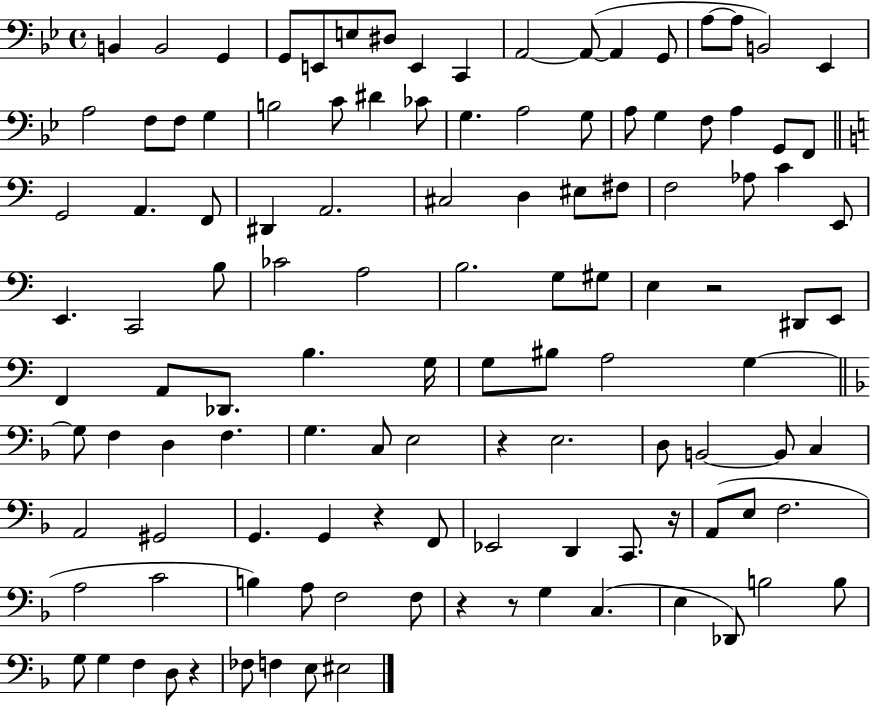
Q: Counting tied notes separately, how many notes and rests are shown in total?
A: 117